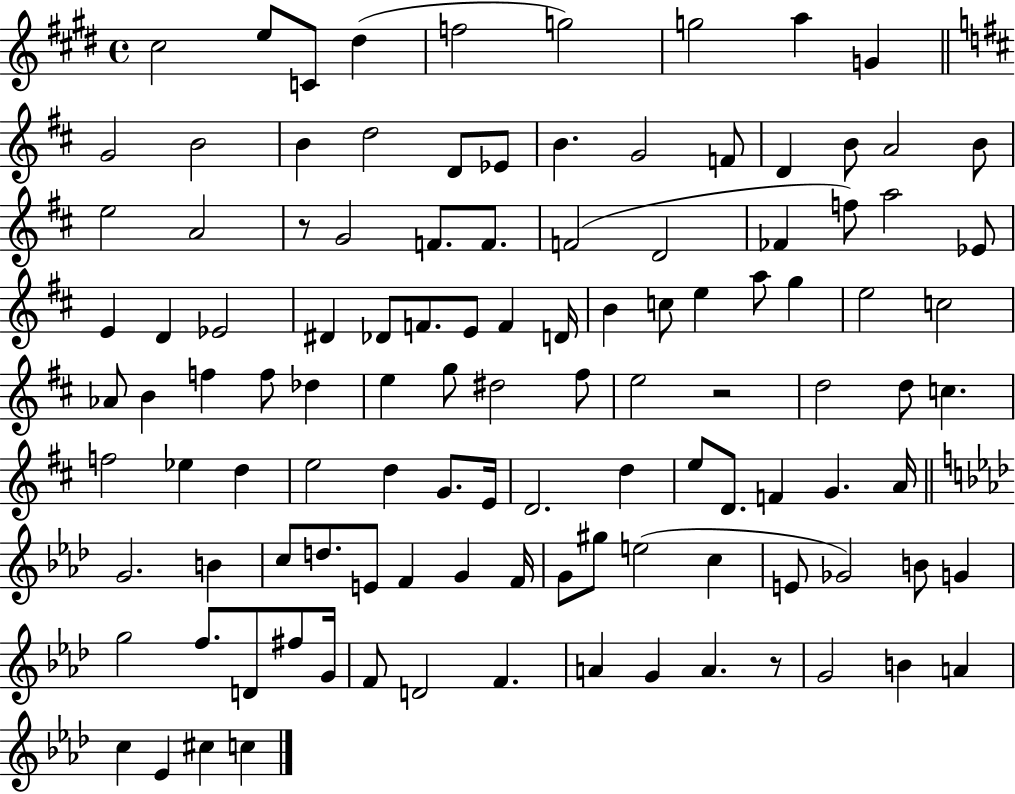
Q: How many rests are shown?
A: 3